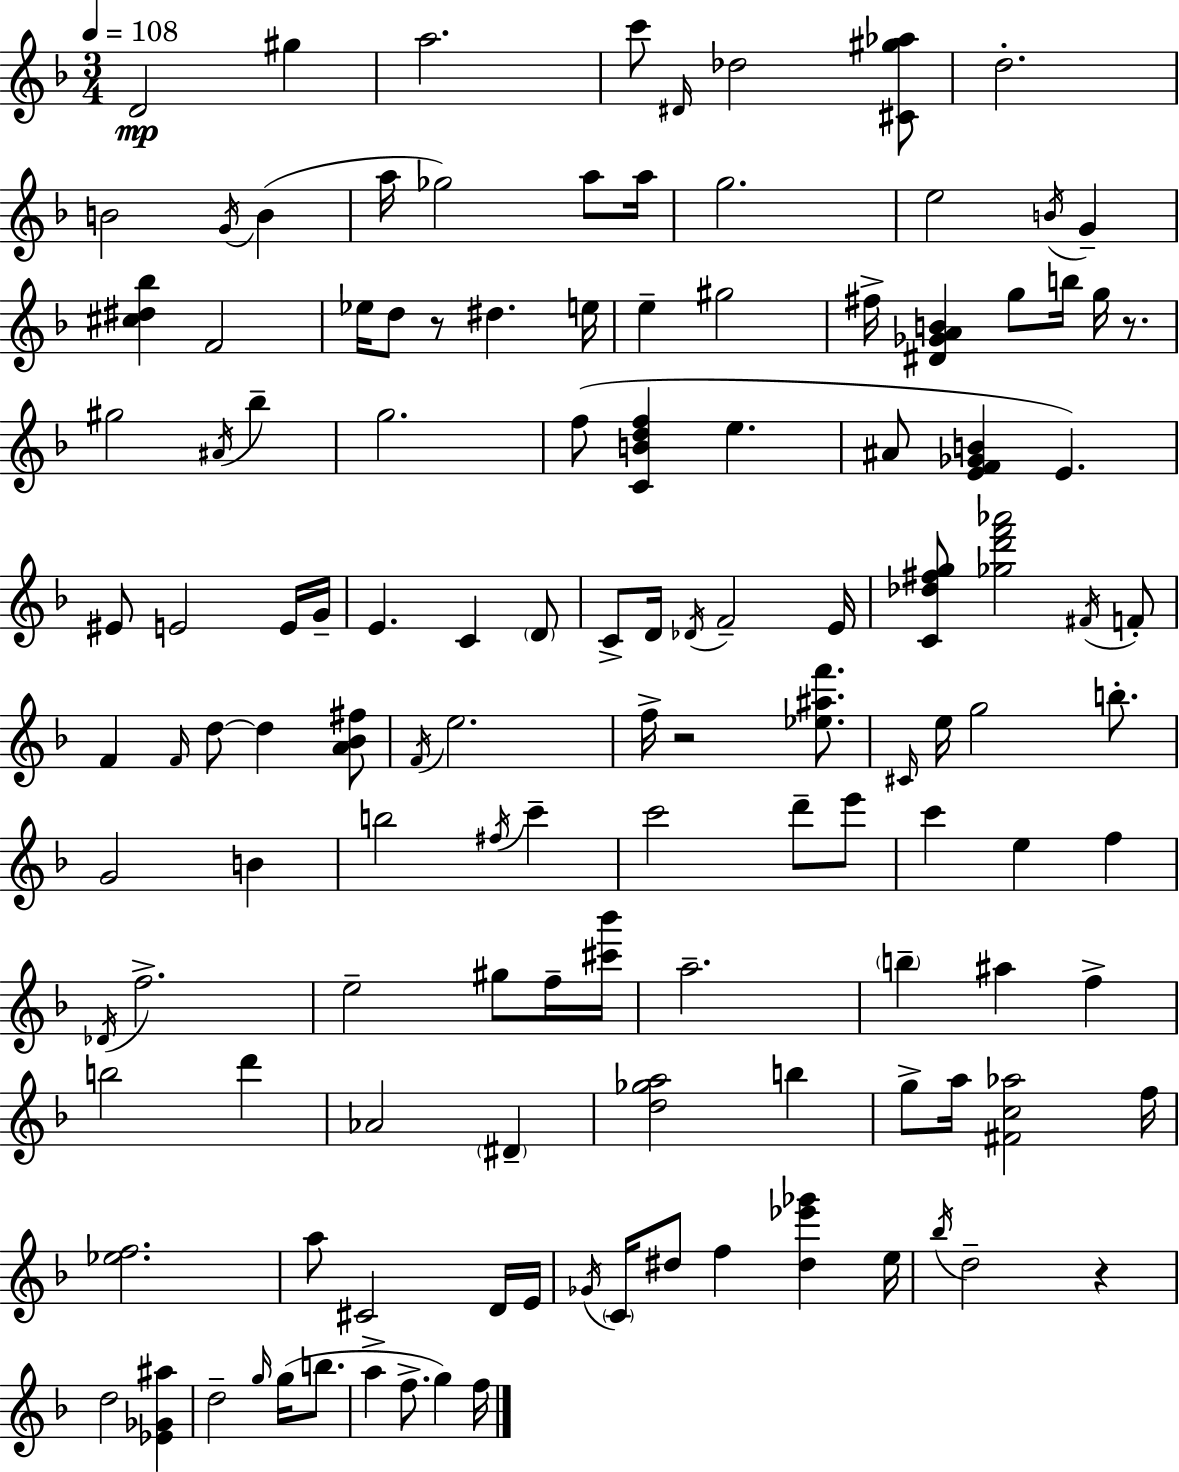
D4/h G#5/q A5/h. C6/e {D#4/s} Db5/h [C#4,G#5,Ab5]/e D5/h. B4/h {G4/s} B4/q A5/s Gb5/h A5/e A5/s G5/h. E5/h {B4/s} G4/q [C#5,D#5,Bb5]/q F4/h Eb5/s D5/e R/e D#5/q. E5/s E5/q G#5/h F#5/s [D#4,Gb4,A4,B4]/q G5/e B5/s G5/s R/e. G#5/h {A#4/s} Bb5/q G5/h. F5/e [C4,B4,D5,F5]/q E5/q. A#4/e [E4,F4,Gb4,B4]/q E4/q. E#4/e E4/h E4/s G4/s E4/q. C4/q D4/e C4/e D4/s {Db4/s} F4/h E4/s [C4,Db5,F#5,G5]/e [Gb5,D6,F6,Ab6]/h {F#4/s} F4/e F4/q {F4/s} D5/e D5/q [A4,Bb4,F#5]/e {F4/s} E5/h. F5/s R/h [Eb5,A#5,F6]/e. {C#4/s} E5/s G5/h B5/e. G4/h B4/q B5/h {F#5/s} C6/q C6/h D6/e E6/e C6/q E5/q F5/q {Db4/s} F5/h. E5/h G#5/e F5/s [C#6,Bb6]/s A5/h. B5/q A#5/q F5/q B5/h D6/q Ab4/h D#4/q [D5,Gb5,A5]/h B5/q G5/e A5/s [F#4,C5,Ab5]/h F5/s [Eb5,F5]/h. A5/e C#4/h D4/s E4/s {Gb4/s} C4/s D#5/e F5/q [D#5,Eb6,Gb6]/q E5/s {Bb5/s} D5/h R/q D5/h [Eb4,Gb4,A#5]/q D5/h {G5/s} G5/s B5/e. A5/q F5/e. G5/q F5/s